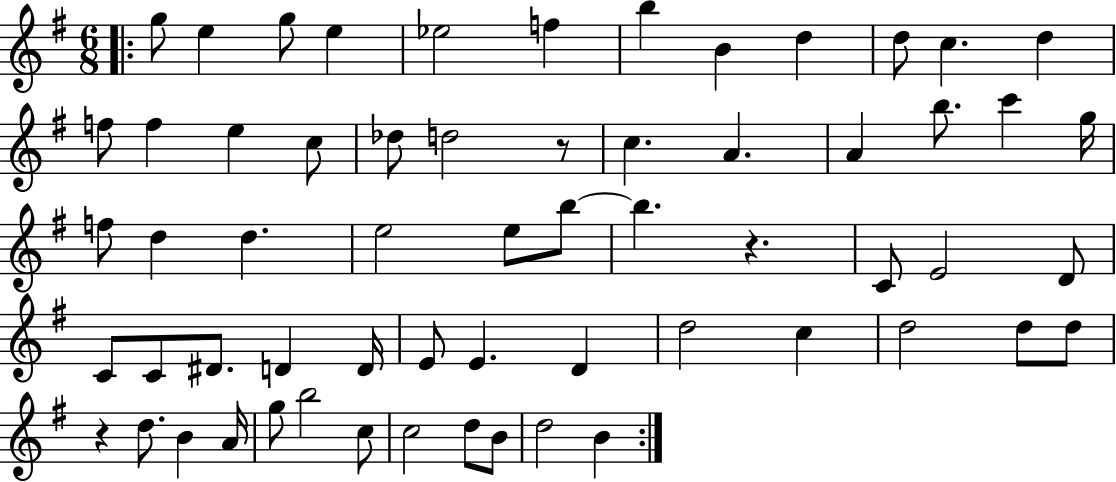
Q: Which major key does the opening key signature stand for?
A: G major